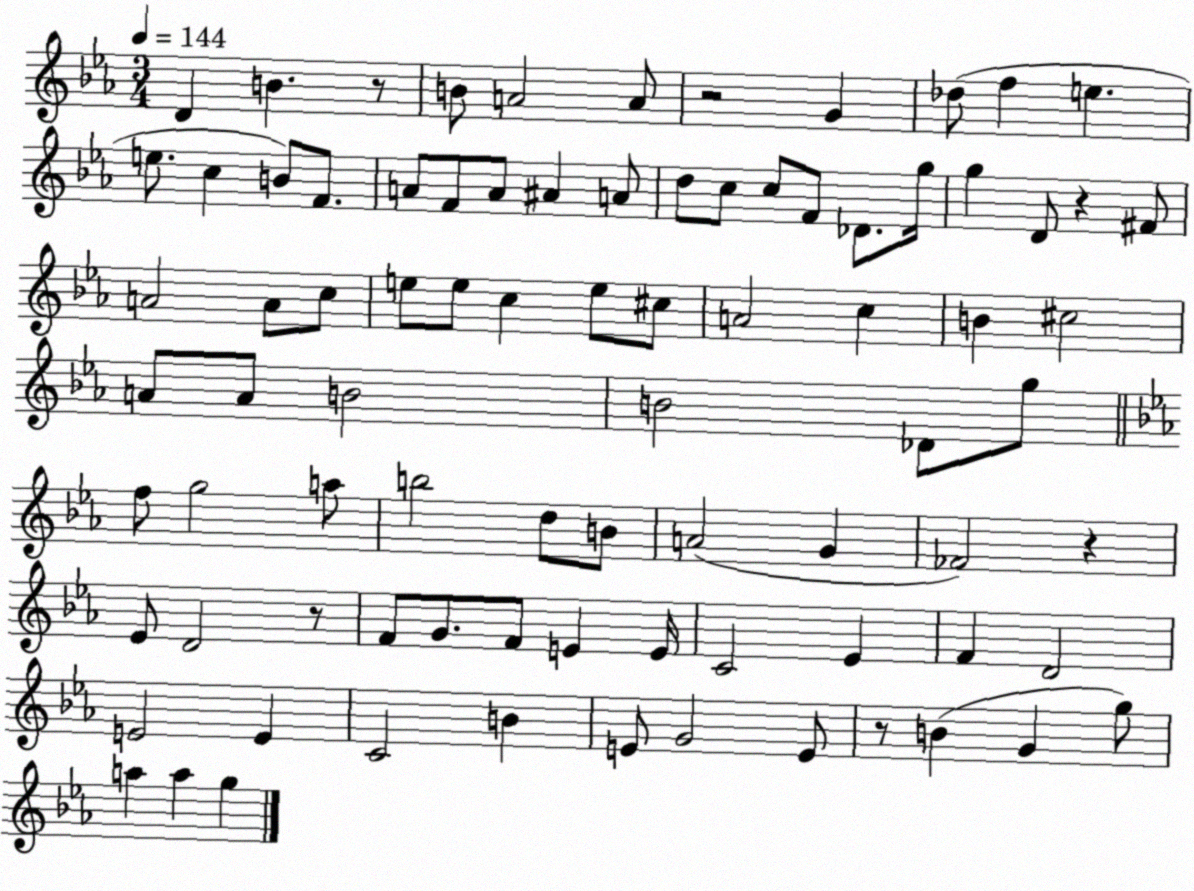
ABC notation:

X:1
T:
M:3/4
L:1/8
Q:1/4=144
K:Eb
D2 =B3 z | =B =A4 =A | z4 G2 | (_d f2 =e3 |
=e3/2 c2 =B) F3/2 | =A F =A ^A2 =A | d c c F _D3/2 g/2 | g2 D z2 ^F |
=A4 =A c | =e =e c2 =e ^c | =A4 c2 | =B2 ^c4 |
=A =A =B4 | =B4 _D g ||
K:Eb
f g4 =a | =b4 d =B | (=A4 G2 | _F4) z2 |
E D4 z | F G3/2 F =E2 =E/2 | C4 E2 | F2 D4 |
=E4 =E2 | C4 =B2 | =E G4 =E | z (=B2 G2 g) |
=a2 =a2 g2 |]